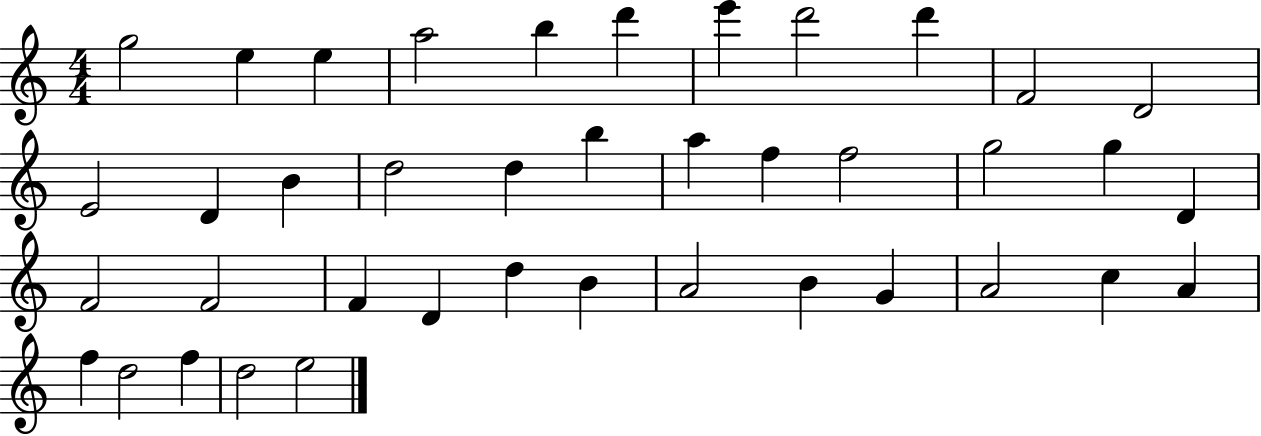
G5/h E5/q E5/q A5/h B5/q D6/q E6/q D6/h D6/q F4/h D4/h E4/h D4/q B4/q D5/h D5/q B5/q A5/q F5/q F5/h G5/h G5/q D4/q F4/h F4/h F4/q D4/q D5/q B4/q A4/h B4/q G4/q A4/h C5/q A4/q F5/q D5/h F5/q D5/h E5/h